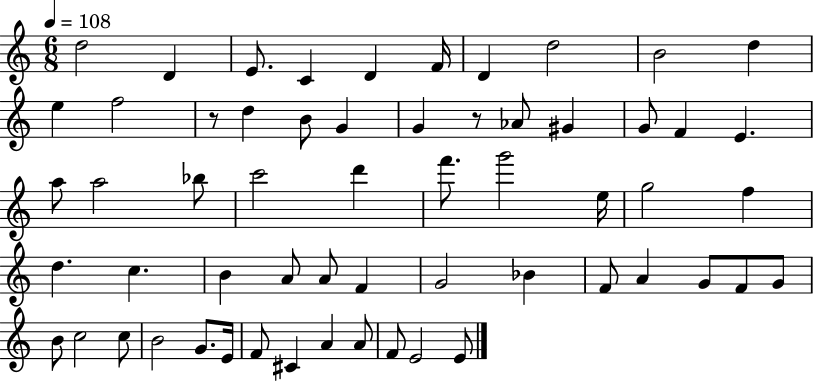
X:1
T:
M:6/8
L:1/8
Q:1/4=108
K:C
d4 D2 | E3/2 C2 D2 F/2 | D2 d4 | B4 d2 |
e2 f4 | z d2 B G2 | G2 z _A ^G2 | G F2 E3 |
a a4 _b | c'4 d'2 | f'3/2 g'4 e/2 | g4 f2 |
d3 c3 | B2 A A F2 | G4 _B2 | F A2 G F G |
B c4 c | B4 G3/2 E/2 | F ^C2 A2 A | F E4 E |]